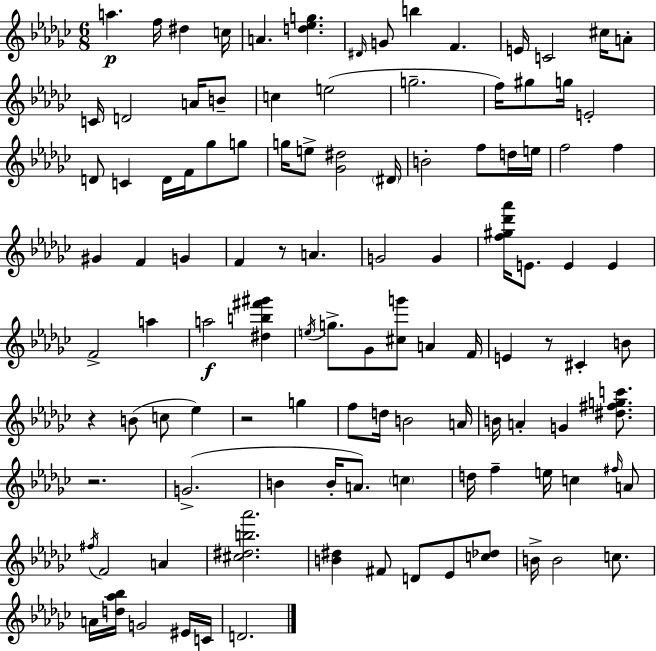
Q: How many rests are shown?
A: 5